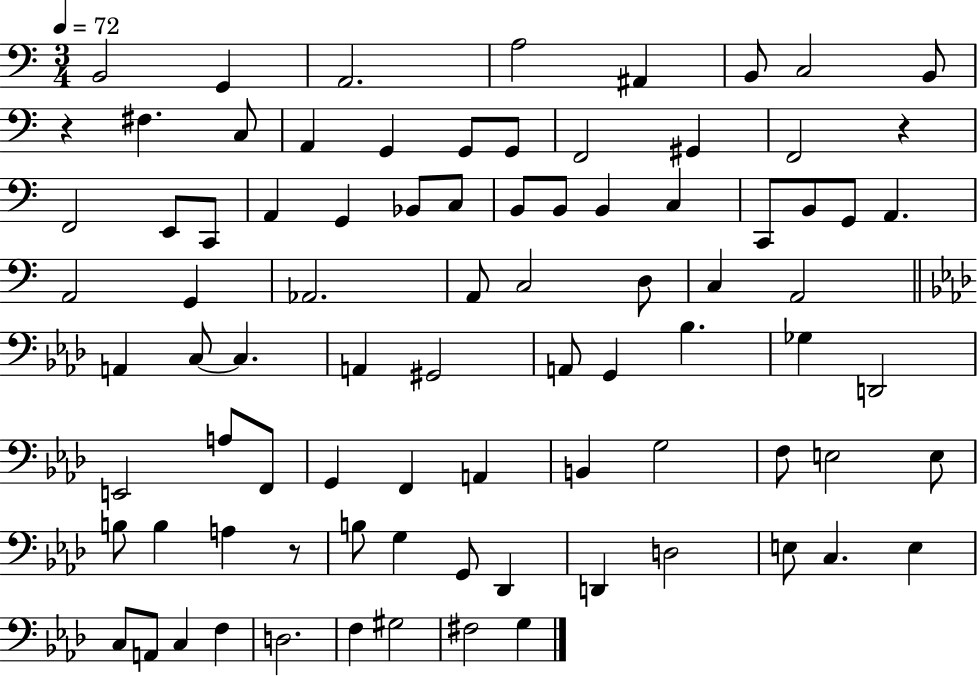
{
  \clef bass
  \numericTimeSignature
  \time 3/4
  \key c \major
  \tempo 4 = 72
  b,2 g,4 | a,2. | a2 ais,4 | b,8 c2 b,8 | \break r4 fis4. c8 | a,4 g,4 g,8 g,8 | f,2 gis,4 | f,2 r4 | \break f,2 e,8 c,8 | a,4 g,4 bes,8 c8 | b,8 b,8 b,4 c4 | c,8 b,8 g,8 a,4. | \break a,2 g,4 | aes,2. | a,8 c2 d8 | c4 a,2 | \break \bar "||" \break \key aes \major a,4 c8~ c4. | a,4 gis,2 | a,8 g,4 bes4. | ges4 d,2 | \break e,2 a8 f,8 | g,4 f,4 a,4 | b,4 g2 | f8 e2 e8 | \break b8 b4 a4 r8 | b8 g4 g,8 des,4 | d,4 d2 | e8 c4. e4 | \break c8 a,8 c4 f4 | d2. | f4 gis2 | fis2 g4 | \break \bar "|."
}